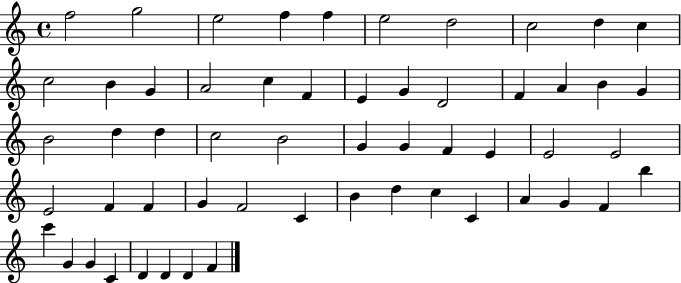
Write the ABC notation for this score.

X:1
T:
M:C
L:1/8
K:C
f4 g4 | e4 f2 f2 | e4 d4 | c4 d2 c2 |
c4 B2 G2 | A4 c2 F2 | E2 G2 D4 | F2 A2 B2 G2 |
B4 d2 d2 | c4 B4 | G2 G2 F2 E2 | E4 E4 |
E4 F2 F2 | G2 F4 C2 | B2 d2 c2 C2 | A2 G2 F2 b2 |
c'2 G2 G2 C2 | D2 D2 D2 F2 |]